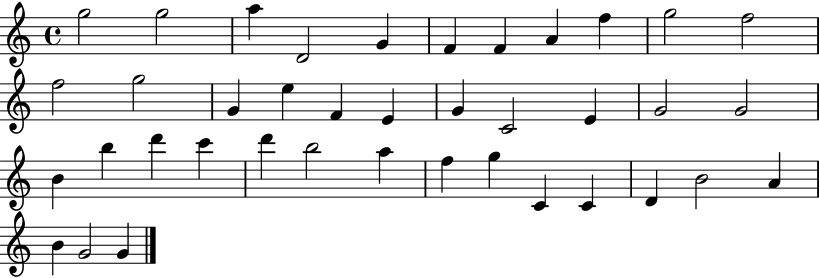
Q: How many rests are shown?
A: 0